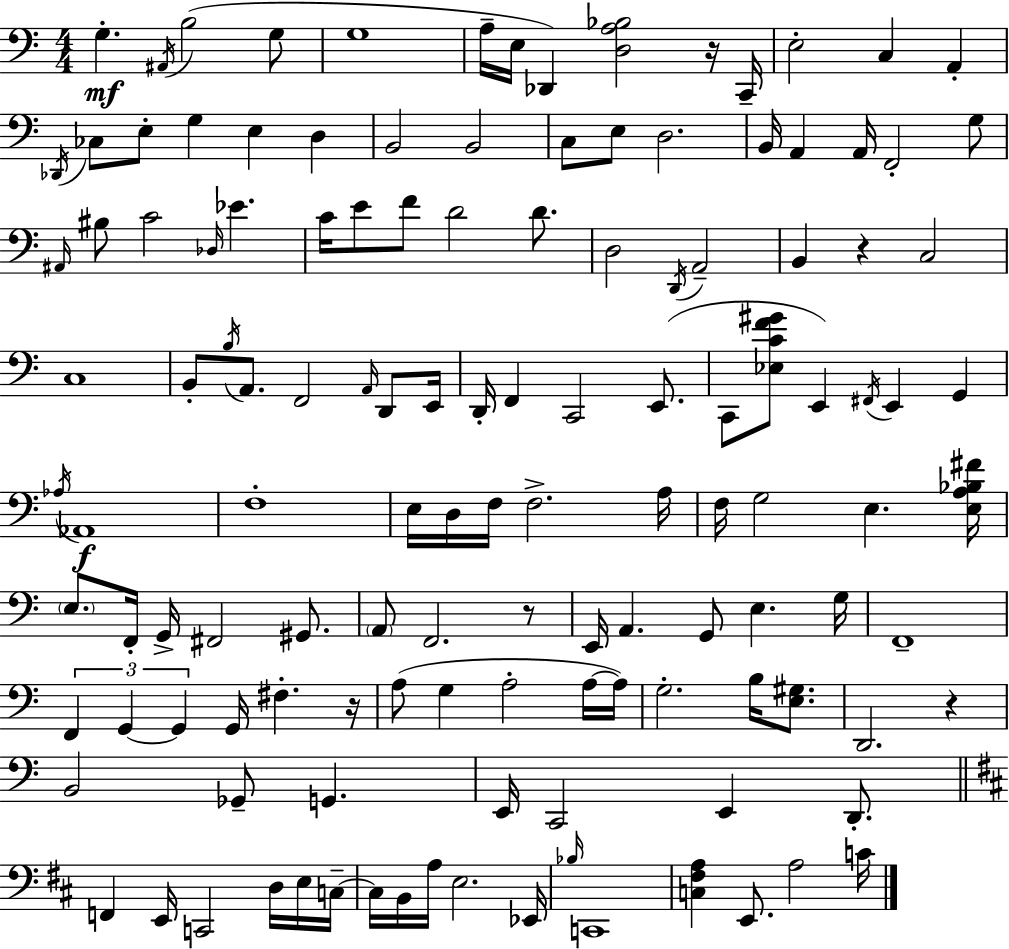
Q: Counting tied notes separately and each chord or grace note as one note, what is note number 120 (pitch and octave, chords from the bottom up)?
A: Bb3